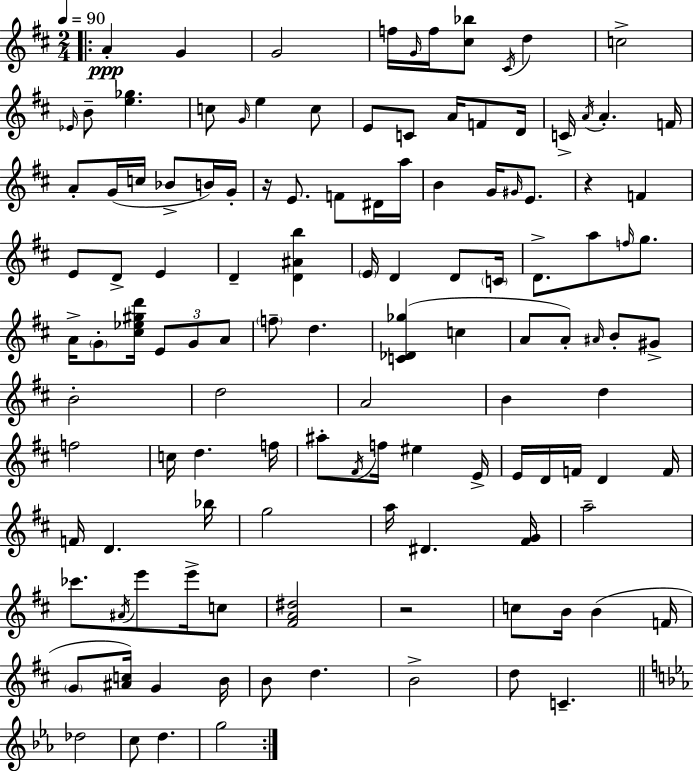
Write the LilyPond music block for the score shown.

{
  \clef treble
  \numericTimeSignature
  \time 2/4
  \key d \major
  \tempo 4 = 90
  \repeat volta 2 { \bar ".|:" a'4-.\ppp g'4 | g'2 | f''16 \grace { g'16 } f''16 <cis'' bes''>8 \acciaccatura { cis'16 } d''4 | c''2-> | \break \grace { ees'16 } b'8-- <e'' ges''>4. | c''8 \grace { g'16 } e''4 c''8 | e'8 c'8 a'16 f'8 d'16 | c'16-> \acciaccatura { a'16 } a'4.-. f'16 | \break a'8-. g'16( c''16 bes'8-> b'16) g'16-. | r16 e'8. f'8 dis'16 a''16 | b'4 g'16 \grace { gis'16 } e'8. | r4 f'4 | \break e'8 d'8-> e'4 | d'4-- <d' ais' b''>4 | \parenthesize e'16 d'4 d'8 \parenthesize c'16 | d'8.-> a''8 \grace { f''16 } g''8. | \break a'16-> \parenthesize g'8-. <cis'' ees'' gis'' d'''>16 \tuplet 3/2 { e'8 g'8 a'8 } | \parenthesize f''8-- d''4. | <c' des' ges''>4( c''4 | a'8 a'8-.) \grace { ais'16 } b'8-. gis'8-> | \break b'2-. | d''2 | a'2 | b'4 d''4 | \break f''2 | c''16 d''4. f''16 | ais''8-. \acciaccatura { fis'16 } f''16 eis''4 e'16-> | e'16 d'16 f'16 d'4 f'16 | \break f'16 d'4. bes''16 | g''2 | a''16 dis'4. <fis' g'>16 | a''2-- | \break ces'''8. \acciaccatura { ais'16 } e'''8 e'''16-> c''8 | <fis' a' dis''>2 | r2 | c''8 b'16 b'4( f'16 | \break \parenthesize g'8 <ais' c''>16) g'4 b'16 | b'8 d''4. | b'2-> | d''8 c'4.-- | \break \bar "||" \break \key ees \major des''2 | c''8 d''4. | g''2 | }
}